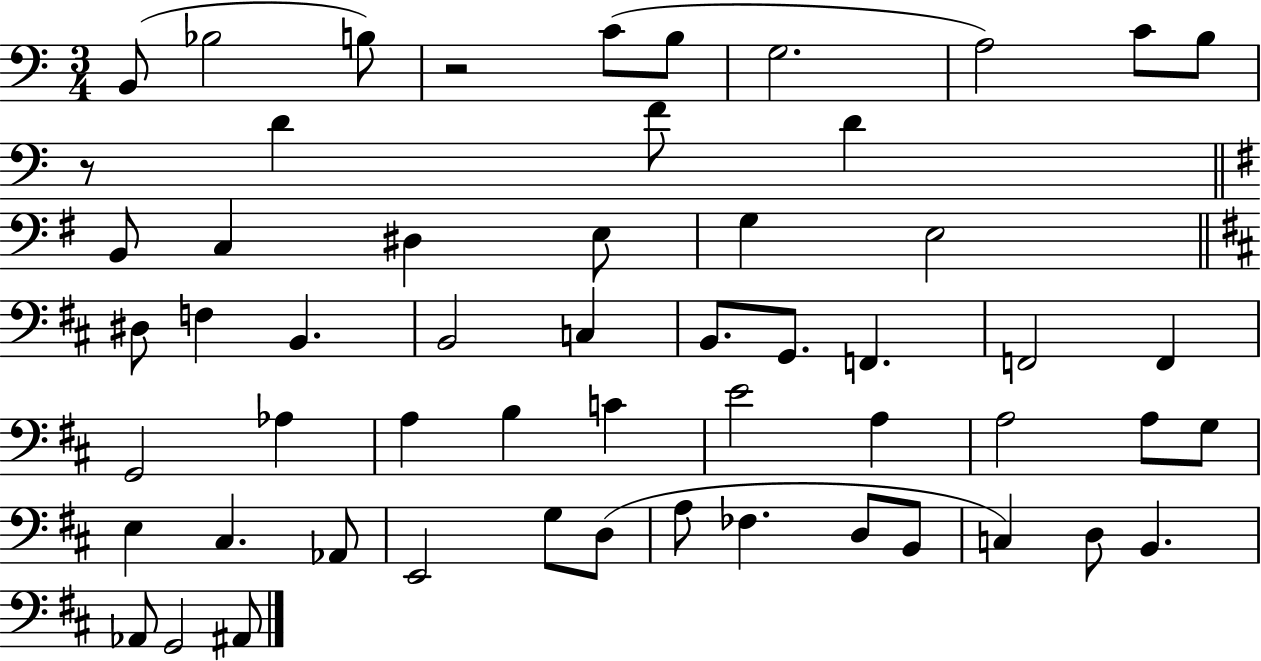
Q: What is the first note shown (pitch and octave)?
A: B2